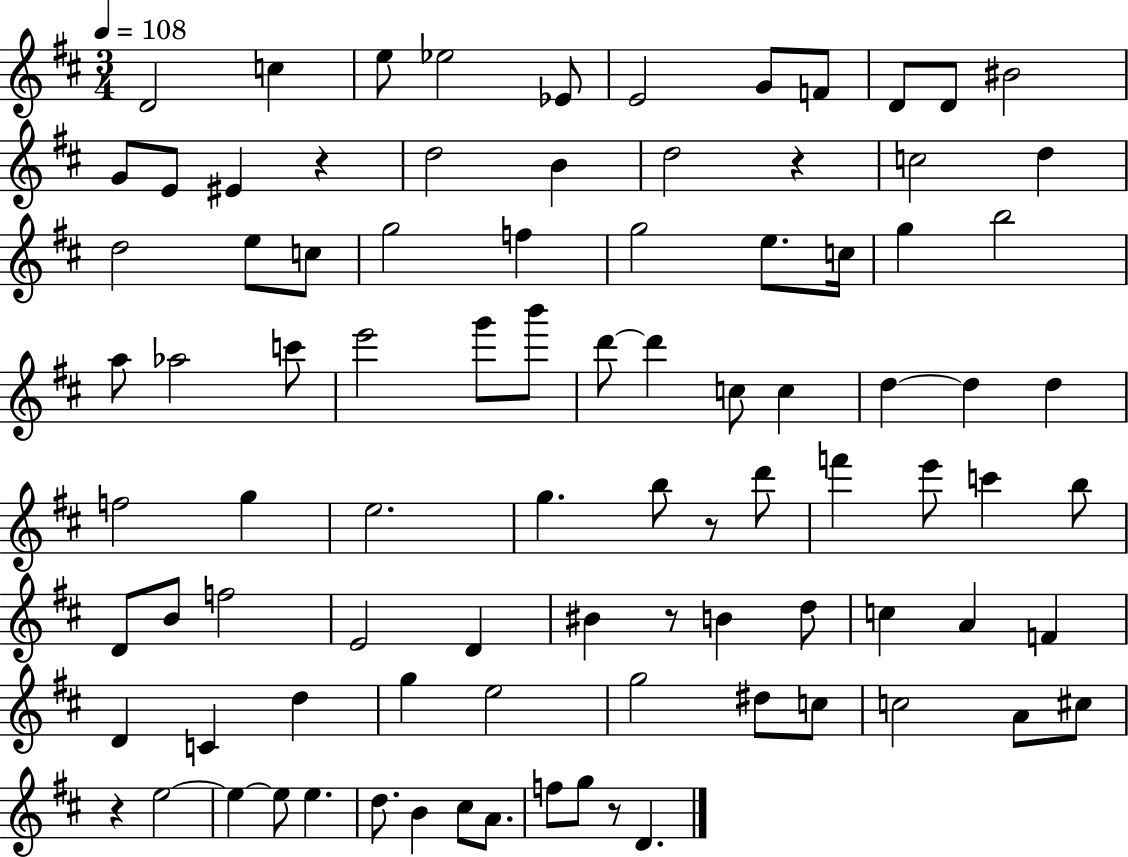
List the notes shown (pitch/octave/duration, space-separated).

D4/h C5/q E5/e Eb5/h Eb4/e E4/h G4/e F4/e D4/e D4/e B#4/h G4/e E4/e E#4/q R/q D5/h B4/q D5/h R/q C5/h D5/q D5/h E5/e C5/e G5/h F5/q G5/h E5/e. C5/s G5/q B5/h A5/e Ab5/h C6/e E6/h G6/e B6/e D6/e D6/q C5/e C5/q D5/q D5/q D5/q F5/h G5/q E5/h. G5/q. B5/e R/e D6/e F6/q E6/e C6/q B5/e D4/e B4/e F5/h E4/h D4/q B#4/q R/e B4/q D5/e C5/q A4/q F4/q D4/q C4/q D5/q G5/q E5/h G5/h D#5/e C5/e C5/h A4/e C#5/e R/q E5/h E5/q E5/e E5/q. D5/e. B4/q C#5/e A4/e. F5/e G5/e R/e D4/q.